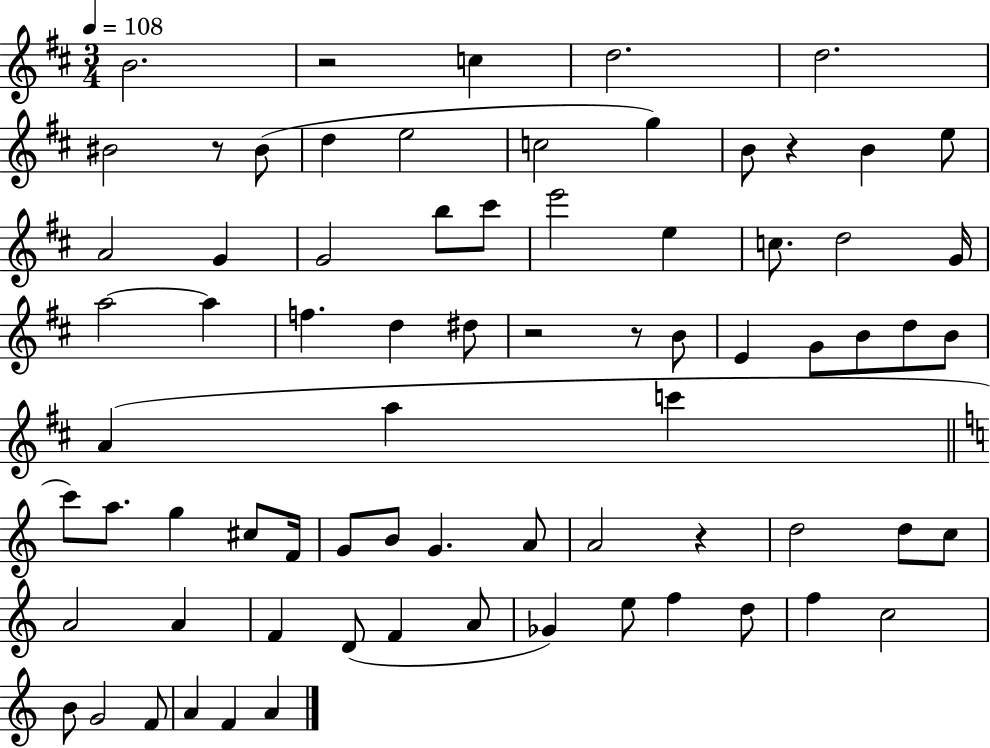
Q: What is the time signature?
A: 3/4